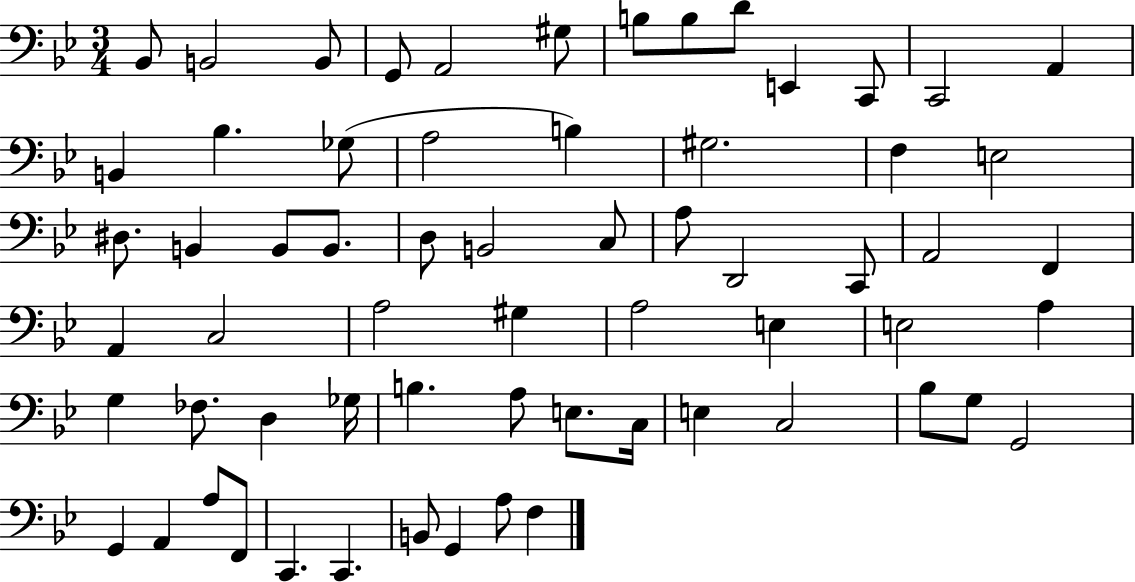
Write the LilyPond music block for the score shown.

{
  \clef bass
  \numericTimeSignature
  \time 3/4
  \key bes \major
  bes,8 b,2 b,8 | g,8 a,2 gis8 | b8 b8 d'8 e,4 c,8 | c,2 a,4 | \break b,4 bes4. ges8( | a2 b4) | gis2. | f4 e2 | \break dis8. b,4 b,8 b,8. | d8 b,2 c8 | a8 d,2 c,8 | a,2 f,4 | \break a,4 c2 | a2 gis4 | a2 e4 | e2 a4 | \break g4 fes8. d4 ges16 | b4. a8 e8. c16 | e4 c2 | bes8 g8 g,2 | \break g,4 a,4 a8 f,8 | c,4. c,4. | b,8 g,4 a8 f4 | \bar "|."
}